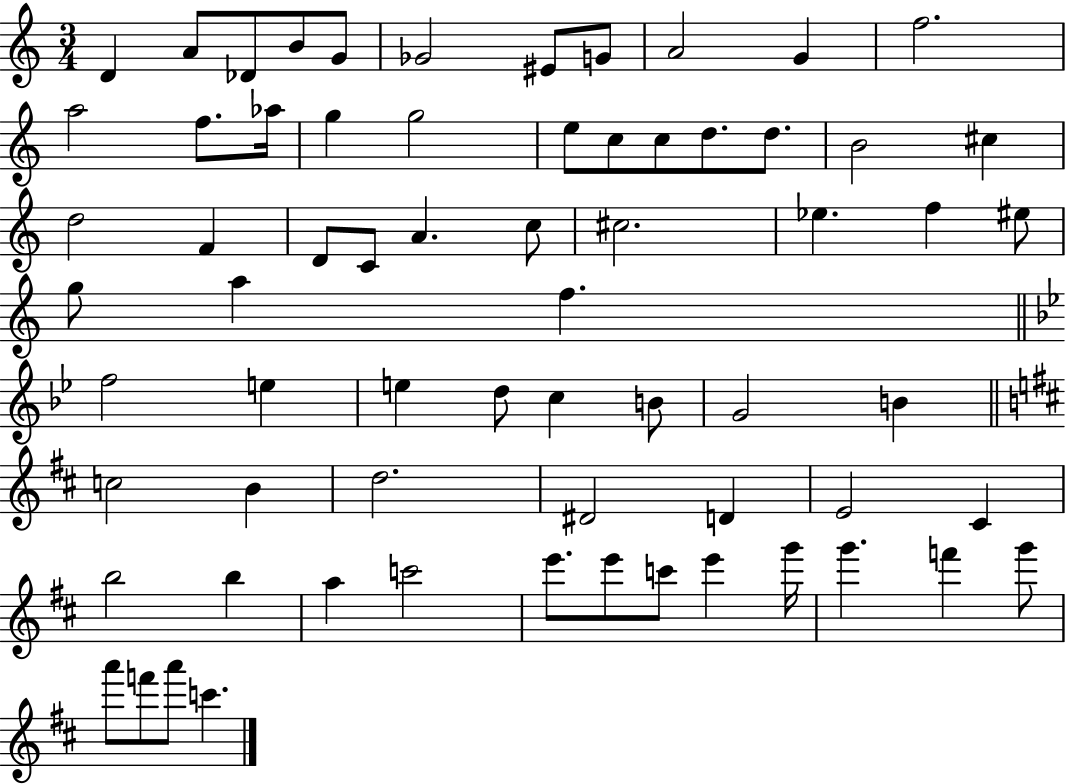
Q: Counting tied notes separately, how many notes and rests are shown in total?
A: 67